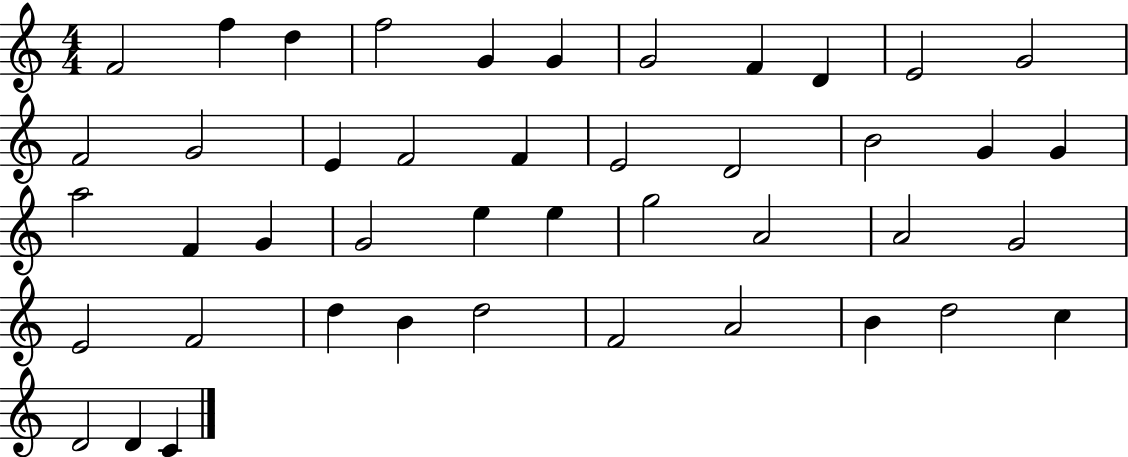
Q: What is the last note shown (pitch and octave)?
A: C4